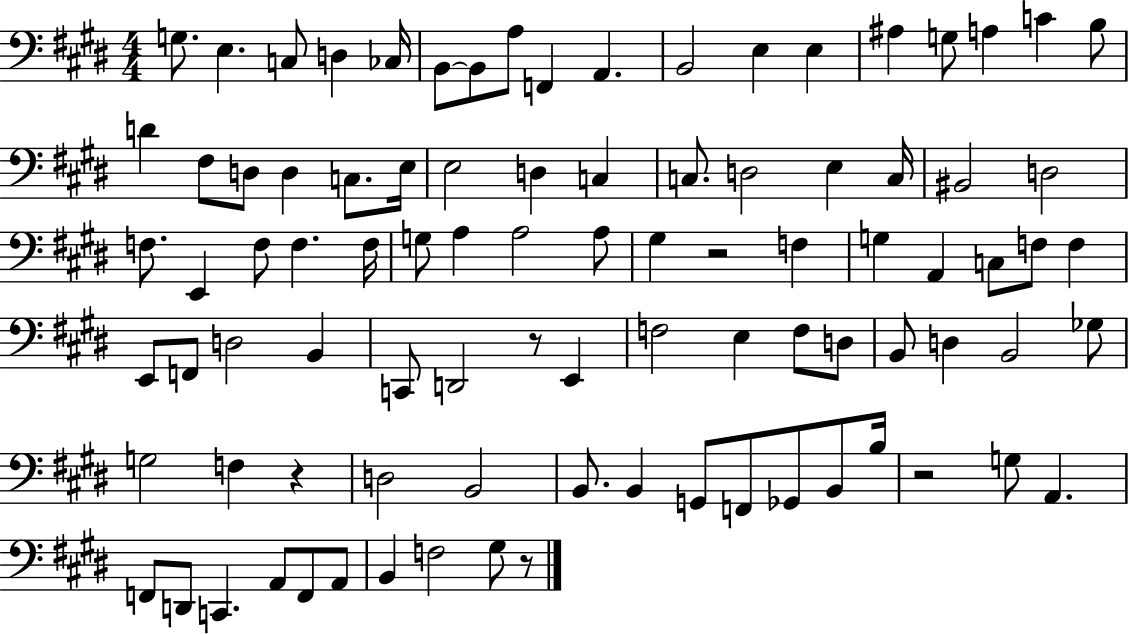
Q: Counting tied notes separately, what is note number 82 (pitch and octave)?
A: F2